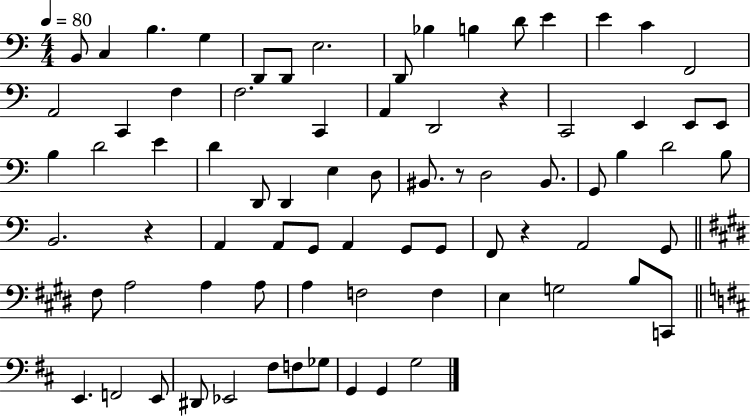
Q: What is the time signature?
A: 4/4